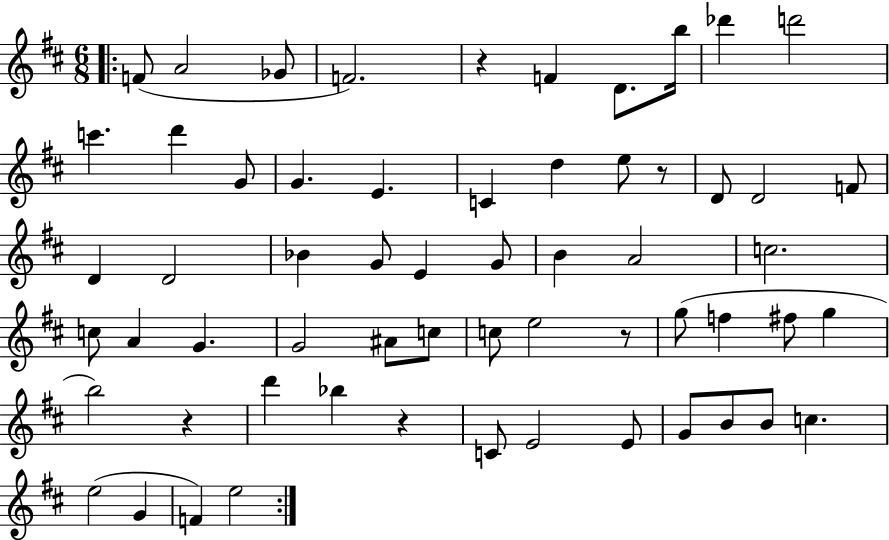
F4/e A4/h Gb4/e F4/h. R/q F4/q D4/e. B5/s Db6/q D6/h C6/q. D6/q G4/e G4/q. E4/q. C4/q D5/q E5/e R/e D4/e D4/h F4/e D4/q D4/h Bb4/q G4/e E4/q G4/e B4/q A4/h C5/h. C5/e A4/q G4/q. G4/h A#4/e C5/e C5/e E5/h R/e G5/e F5/q F#5/e G5/q B5/h R/q D6/q Bb5/q R/q C4/e E4/h E4/e G4/e B4/e B4/e C5/q. E5/h G4/q F4/q E5/h